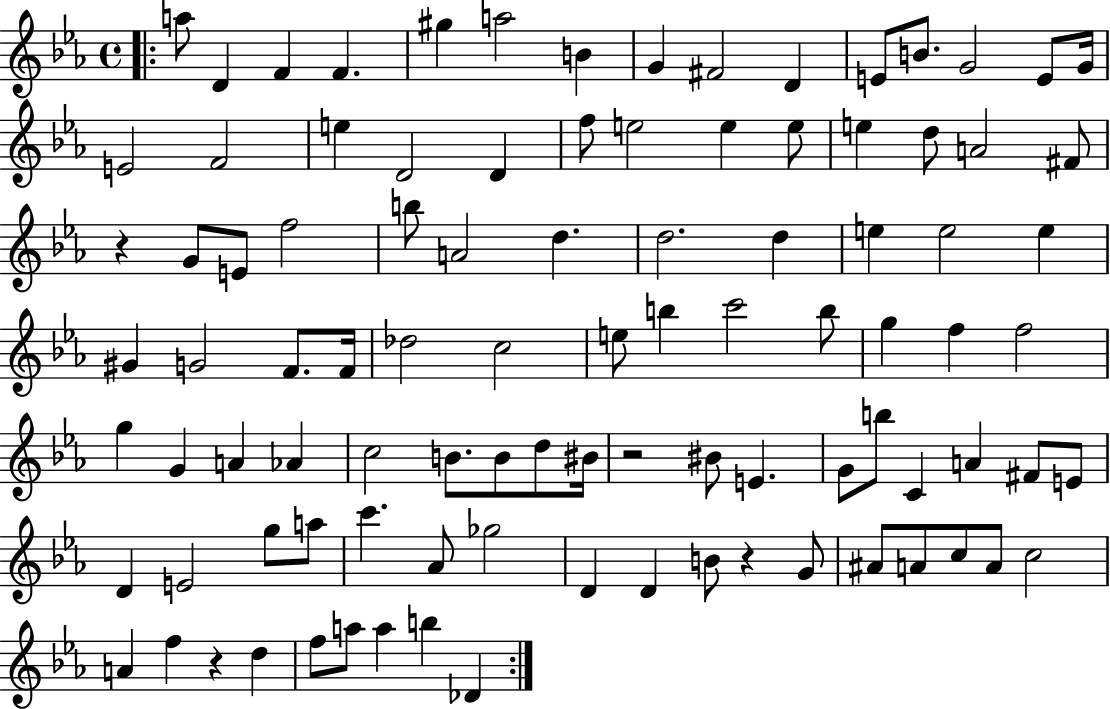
X:1
T:
M:C
L:1/8
K:Eb
|: =a D2 F2 F3 | ^g2 =a4 =B2 | G2 ^F4 D2 | =E =B3/2 G4 =E G/2 |
=E4 F4 | =e2 D4 D2 | f =e4 =e2 =e | =e2 d =A4 ^F |
z2 G =E f4 | =b =A4 d3 | d6 d2 | =e2 =e4 =e2 |
^G2 =G4 F3/2 F/2 | _d4 c4 | =e =b2 c'4 =b | g2 f2 f4 |
g2 G2 =A2 _A2 | c4 =B3/2 =B d ^B/2 | z4 ^B =E3 | G =b C2 =A2 ^F =E |
D2 =E4 g =a | c'3 A _g4 | D2 D2 =B z2 G | ^A =A c =A c4 |
=A2 f2 z2 d2 | f =a =a2 =b2 _D2 :|